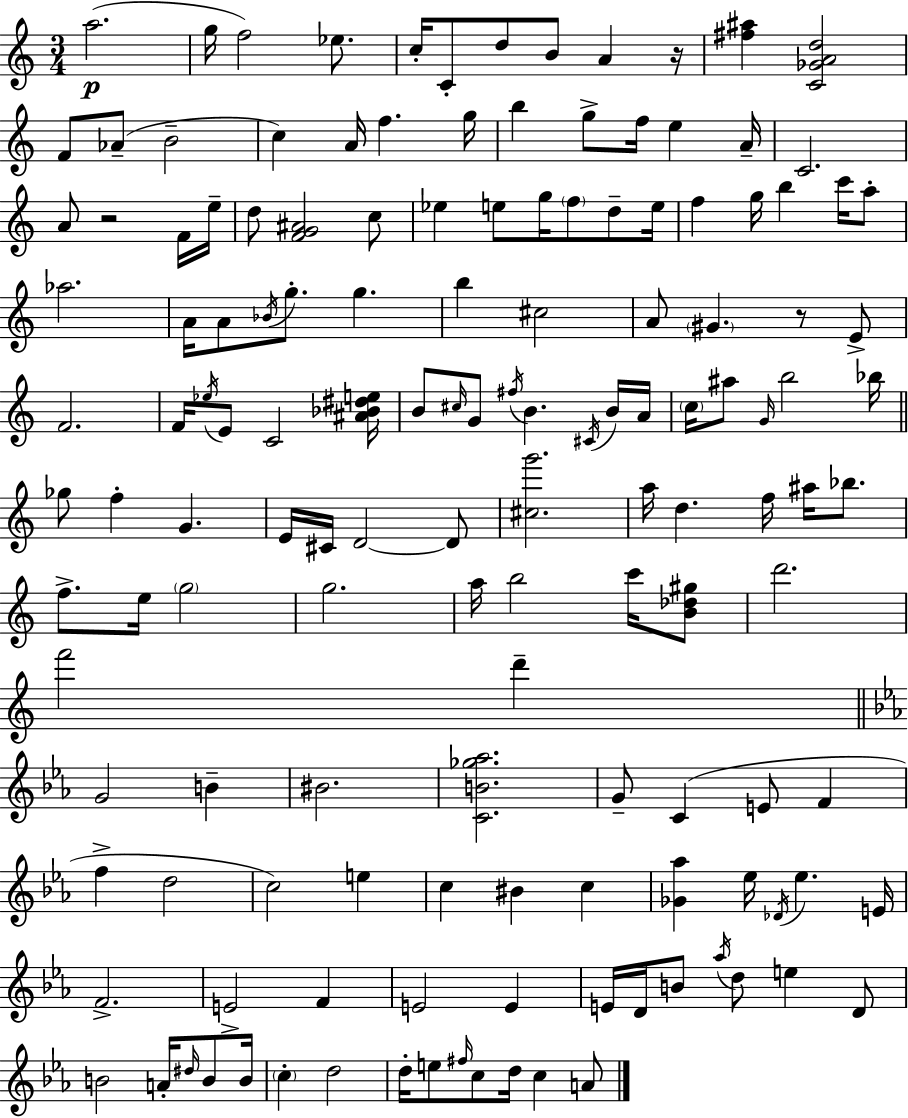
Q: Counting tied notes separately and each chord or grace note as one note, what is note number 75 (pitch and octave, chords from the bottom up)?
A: E4